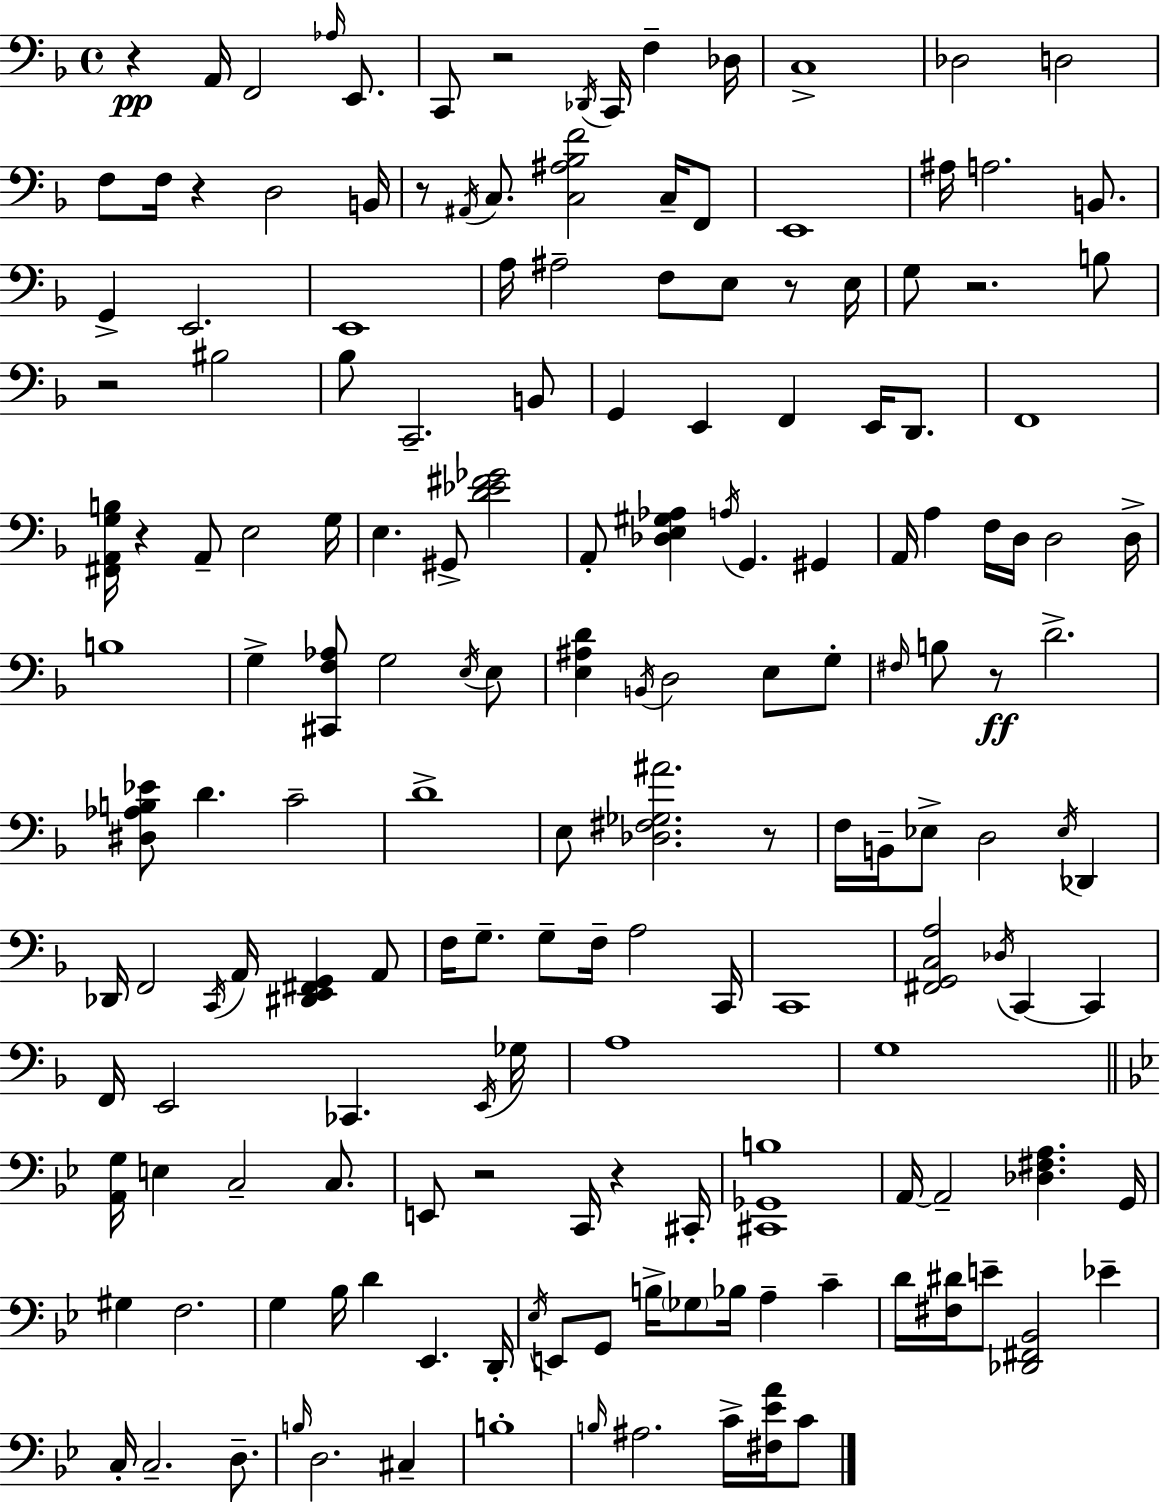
R/q A2/s F2/h {Ab3/s} E2/e. C2/e R/h {Db2/s} C2/s F3/q Db3/s C3/w Db3/h D3/h F3/e F3/s R/q D3/h B2/s R/e {A#2/s} C3/e. [C3,A#3,Bb3,F4]/h C3/s F2/e E2/w A#3/s A3/h. B2/e. G2/q E2/h. E2/w A3/s A#3/h F3/e E3/e R/e E3/s G3/e R/h. B3/e R/h B#3/h Bb3/e C2/h. B2/e G2/q E2/q F2/q E2/s D2/e. F2/w [F#2,A2,G3,B3]/s R/q A2/e E3/h G3/s E3/q. G#2/e [D4,Eb4,F#4,Gb4]/h A2/e [Db3,E3,G#3,Ab3]/q {A3/s} G2/q. G#2/q A2/s A3/q F3/s D3/s D3/h D3/s B3/w G3/q [C#2,F3,Ab3]/e G3/h {E3/s} E3/e [E3,A#3,D4]/q {B2/s} D3/h E3/e G3/e {F#3/s} B3/e R/e D4/h. [D#3,Ab3,B3,Eb4]/e D4/q. C4/h D4/w E3/e [Db3,F#3,Gb3,A#4]/h. R/e F3/s B2/s Eb3/e D3/h {Eb3/s} Db2/q Db2/s F2/h {C2/s} A2/s [D#2,E2,F#2,G2]/q A2/e F3/s G3/e. G3/e F3/s A3/h C2/s C2/w [F#2,G2,C3,A3]/h {Db3/s} C2/q C2/q F2/s E2/h Cb2/q. {E2/s} Gb3/s A3/w G3/w [A2,G3]/s E3/q C3/h C3/e. E2/e R/h C2/s R/q C#2/s [C#2,Gb2,B3]/w A2/s A2/h [Db3,F#3,A3]/q. G2/s G#3/q F3/h. G3/q Bb3/s D4/q Eb2/q. D2/s {Eb3/s} E2/e G2/e B3/s Gb3/e Bb3/s A3/q C4/q D4/s [F#3,D#4]/s E4/e [Db2,F#2,Bb2]/h Eb4/q C3/s C3/h. D3/e. {B3/s} D3/h. C#3/q B3/w {B3/s} A#3/h. C4/s [F#3,Eb4,A4]/s C4/e